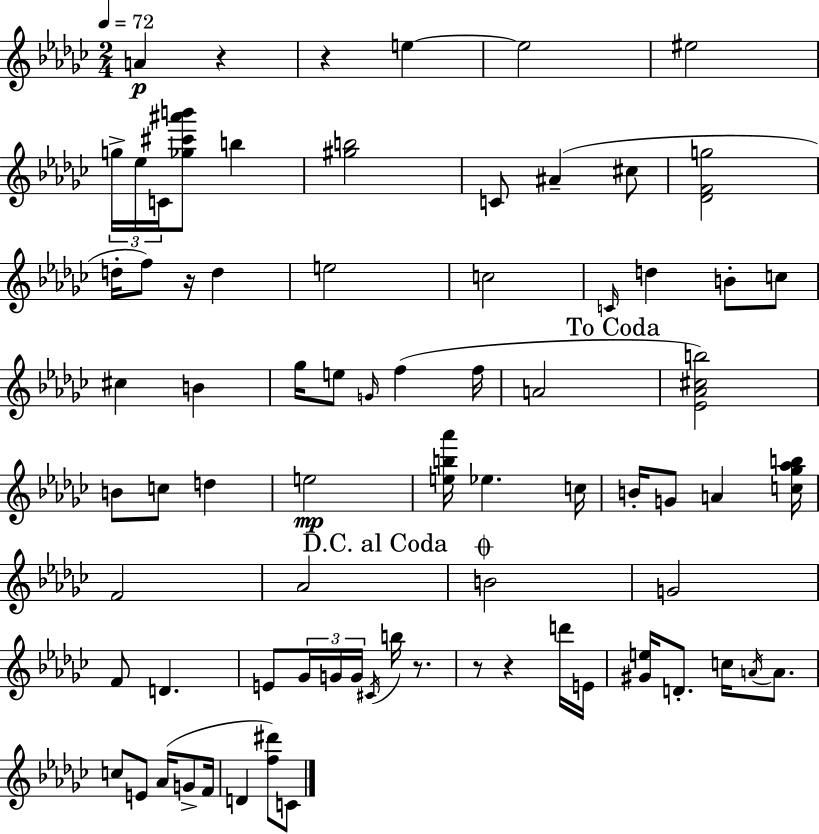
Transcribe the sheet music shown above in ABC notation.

X:1
T:
M:2/4
L:1/8
Q:1/4=72
K:Ebm
!p!=A2 z2 | z2 =e2- | =e4 | ^e4 |
(3!accent!=g/2 e/2 =C/2 [_g^c'^a'=b'] =b2 | [^g=b]4 | =C (!tenuto!^A2 ^c | [DF=g]4 |
.=d/2 f) z/2 =d2 | =e4 | =c4 | {=C/2} =d2 .=B =c |
^c2 =B2 | g/2 =e {=G/2} (f2 f/2 | =A4 "^To Coda"| [EA^c=b]4) |
=B =c =d2 | !mp!=e4 | [=e=ba']/2 _e3 =c/2 | .=B/2 =G =A2 [=c_g_a=b]/2 |
F4 | A4 "^D.C. al Coda"| !coda!=B4 | =G4 |
F =D3 | =E (3G/2 =G/2 =G/2 {/^C/2} =b/2 z3/2 | z z2 =d'/2 =E/2 | [^G=e]/2 .=D3/2 =c/2 {/=A/2} =A3/2 |
=c =E (A/2 !accent!=G F/2 | =D2 [f^d']) =C |]